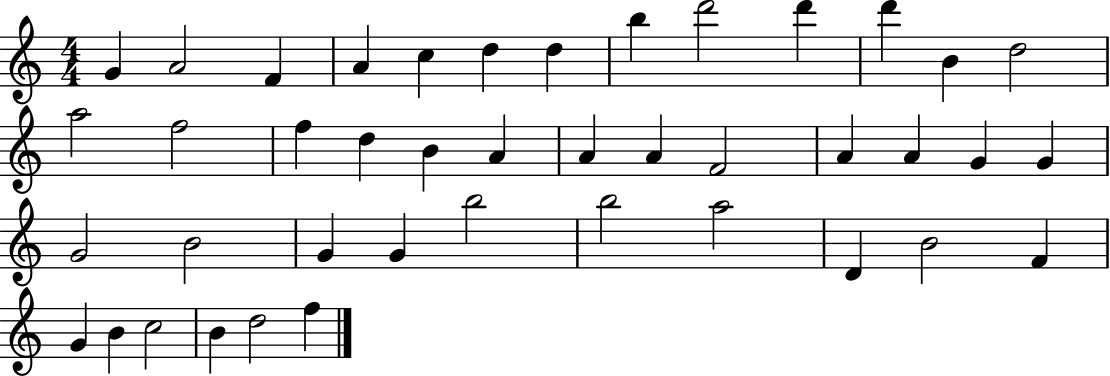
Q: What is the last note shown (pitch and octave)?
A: F5